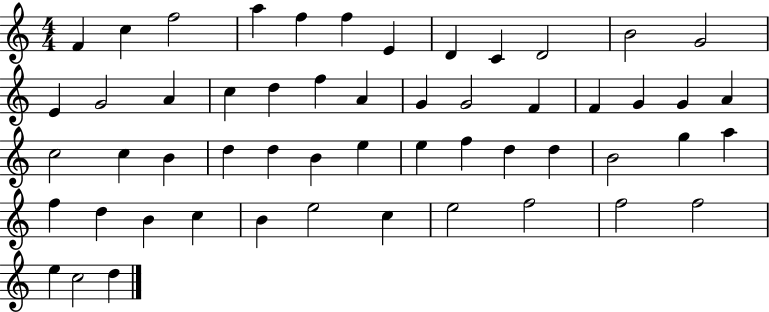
F4/q C5/q F5/h A5/q F5/q F5/q E4/q D4/q C4/q D4/h B4/h G4/h E4/q G4/h A4/q C5/q D5/q F5/q A4/q G4/q G4/h F4/q F4/q G4/q G4/q A4/q C5/h C5/q B4/q D5/q D5/q B4/q E5/q E5/q F5/q D5/q D5/q B4/h G5/q A5/q F5/q D5/q B4/q C5/q B4/q E5/h C5/q E5/h F5/h F5/h F5/h E5/q C5/h D5/q